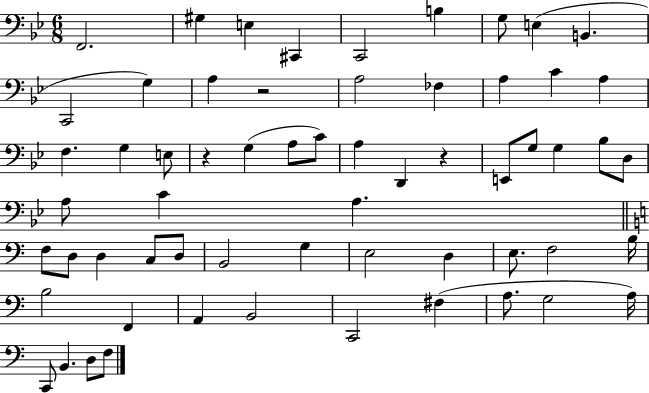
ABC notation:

X:1
T:
M:6/8
L:1/8
K:Bb clef=bass
F,,6 | ^G,2 =E,2 ^C,,2 | C,,4 =B,2 | G, (=E,2 =B,,3 |
C,,4 G,2) | A,2 z4 | A,4 _F,2 | A,2 C2 A,2 |
F,3 G,2 =E, | z2 (G,2 A, C) | A,2 D,,2 z2 | =E,, G, G,2 B, D, |
A, C2 A,3 ||
K:C clef=bass
F, D, D,2 C, D, | B,,4 G,2 | E,4 D,2 | E,3/2 F,4 B,/2 |
B,4 F,,2 | A,,2 B,,4 | C,,4 (^F,2 | A,3/2 G,4 A,/2) |
C,, B,,3 D, F, |]